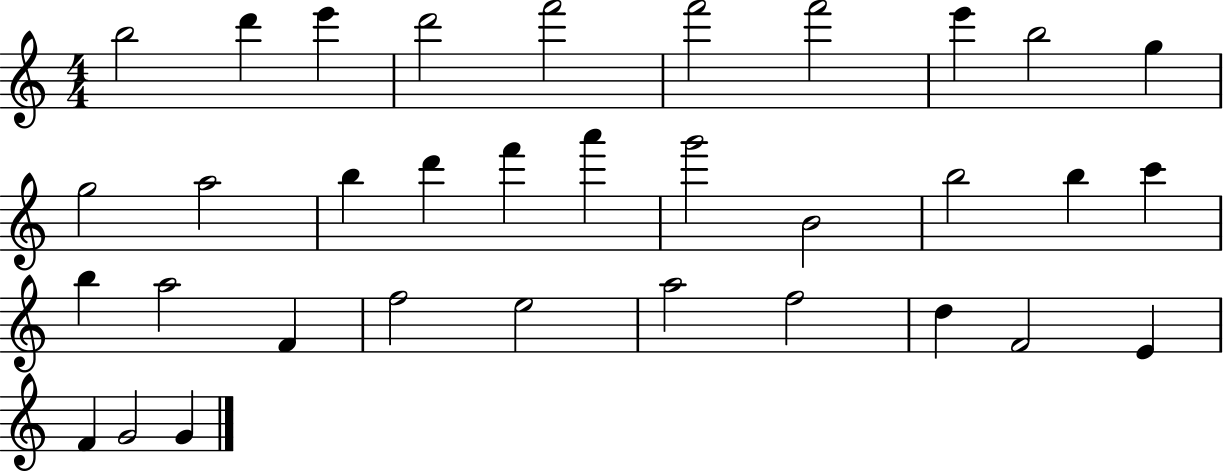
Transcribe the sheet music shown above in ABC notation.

X:1
T:
M:4/4
L:1/8
K:C
b4 d'2 e'2 | d'4 f'4 | f'4 f'4 | e'2 b4 g2 |
g4 a4 | b2 d'2 f'2 a'2 | g'4 B4 | b4 b2 c'2 |
b2 a4 F2 | f4 e4 | a4 f4 | d2 F4 E2 |
F2 G4 G2 |]